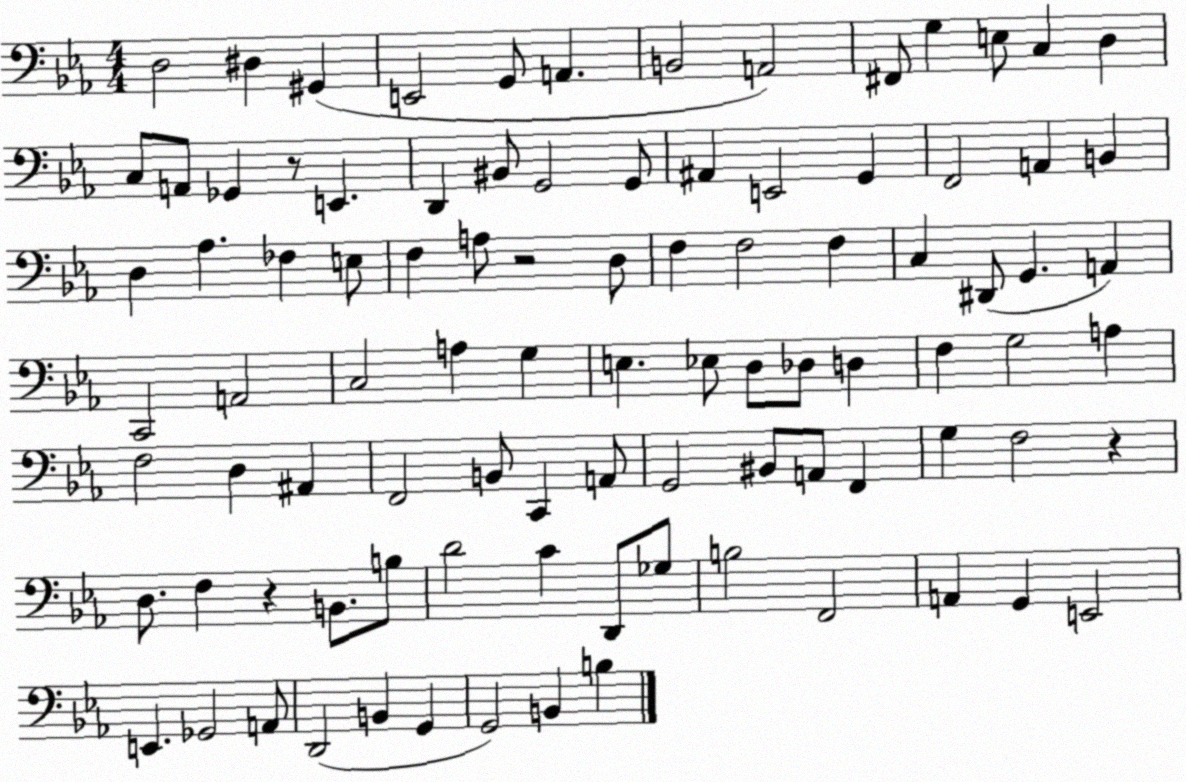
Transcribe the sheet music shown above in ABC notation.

X:1
T:
M:4/4
L:1/8
K:Eb clef=bass
D,4 ^D,2 (^G,,2 | =E,,4 G,, =A,,3 | =B,,4 =A,,4) | ^F,, G,2 =E, C,2 D,2 |
C, =A,, _G,,2 z =E,,3 | D,,2 ^B,, G,,4 G,, | ^A,,2 =E,,4 G,,2 | F,,4 =A,,2 =B,,2 |
D,2 A,3 _F,2 =E, | F,2 =A, z4 D, | F,2 F,4 F,2 | C,2 (^D,, G,,3 =A,,2) |
C,,4 =A,,4 | C,4 =A,2 G,2 | =E,3 _E, D, _D, =D,2 | F,2 G,4 =A,2 |
F,4 D,2 ^A,,2 | F,,4 =B,, C,,2 =A,, | G,,4 ^B,, =A,, F,,2 | G,2 F,4 z2 |
D,3/2 F,2 z2 =B,,3/2 =B, | D4 C2 D,, _G, | =B,4 F,,4 | =A,,2 G,,2 =E,,4 |
=E,,3 _G,,4 =A,, | (D,,4 =B,,2 G,,2 | G,,4) =B,,2 =B,2 |]